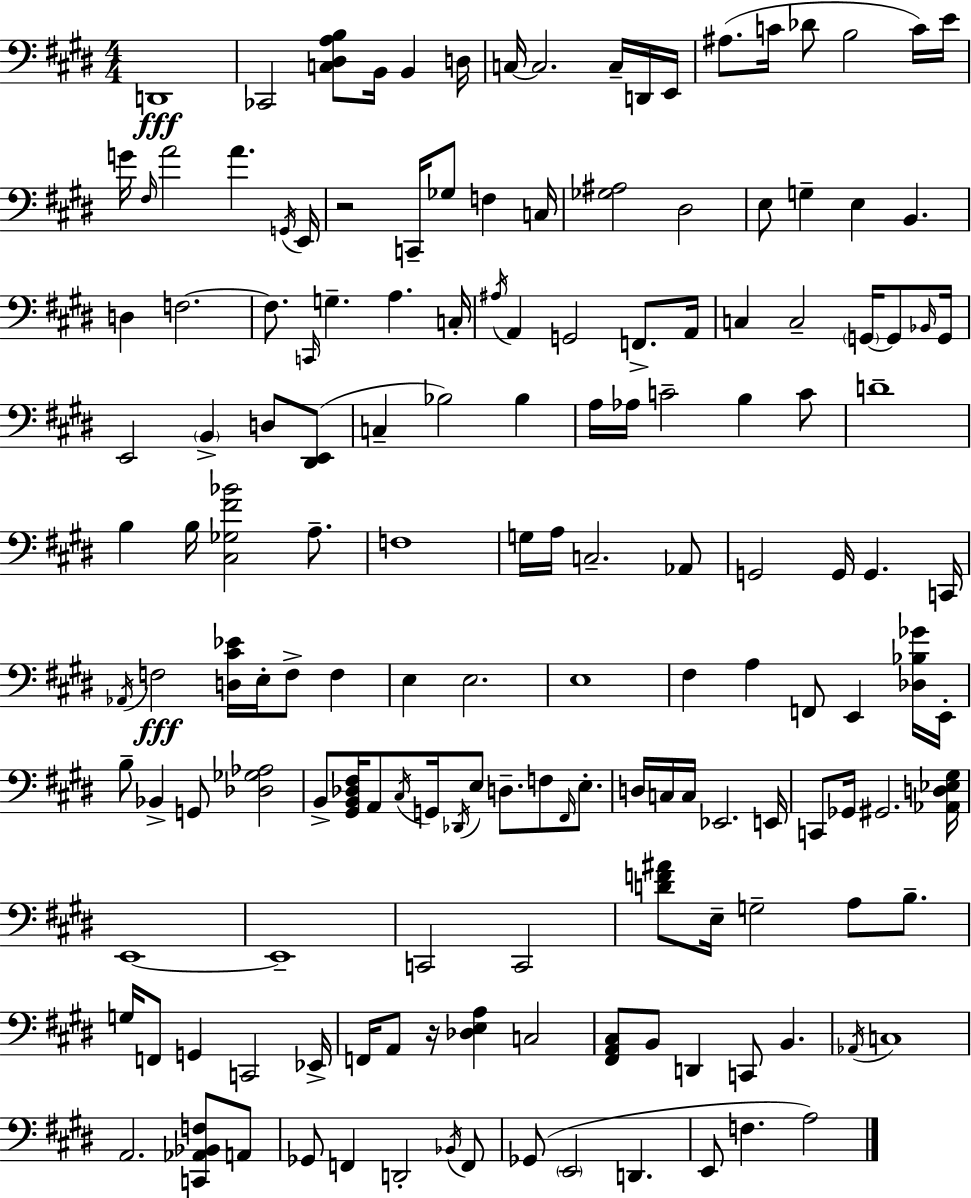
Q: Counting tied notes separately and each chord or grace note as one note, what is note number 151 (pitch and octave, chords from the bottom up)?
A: E2